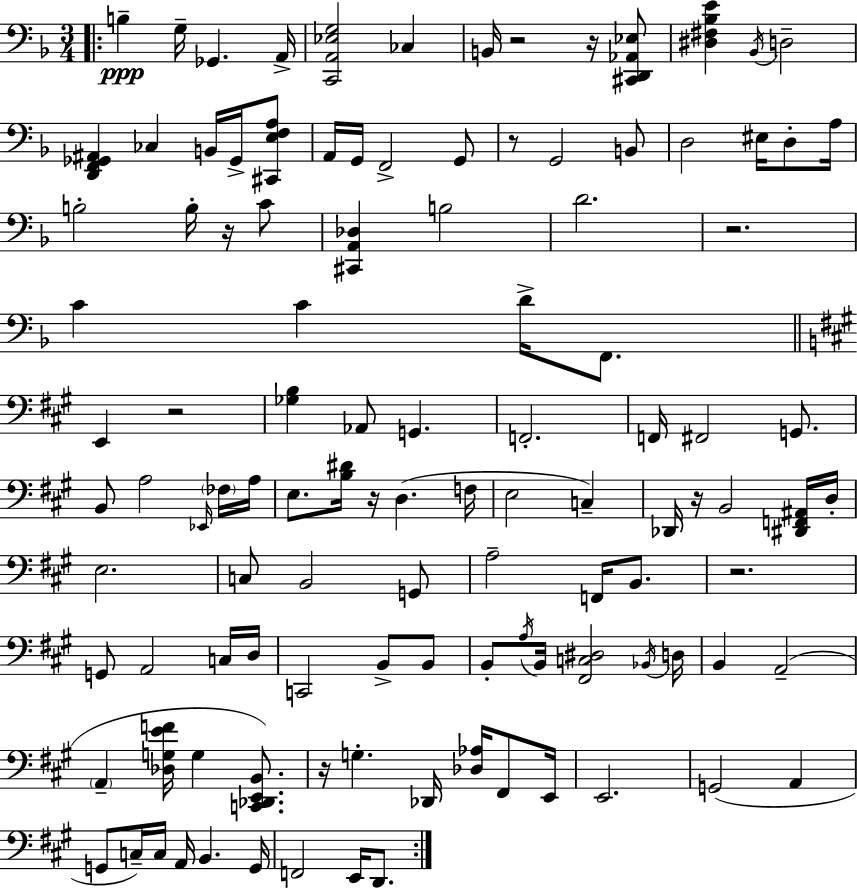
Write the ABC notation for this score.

X:1
T:
M:3/4
L:1/8
K:F clef=bass
|: !ppp!!tenuto!=B,2 !tenuto!G,/2 _G,,3 !accent!A,,/2 | [C,,A,,_E,G,]4 _C,2 | =B,,/2 z4 z/2 [^C,,D,,_A,,_E,] | [^D,^F,B,E]2 {/B,,/2} !tenuto!=D,4 |
[D,,F,,_G,,^A,,]2 _C,2 =B,,/2 !accent!_G,,/2 [^C,,E,F,=A,] | A,,/2 G,,/2 !accent!F,,4 G,, | z G,,4 =B,, | D,4 ^E,/2 .D, A,/2 |
.=B,4 .=B,/2 z/2 C | [^C,,A,,_D,]2 =B,4 | D6 | z6 |
C2 C2 !accent!D/2 F,,3/2 ||
K:A clef=bass
E,,2 z4 | [_G,B,]2 _A,, =G,,3 | .=F,,6 | =F,,/2 ^F,,4 =G,,3/2 |
B,, A,4 {_E,,/2} _F,/2 A,/2 | E,3/2 [B,^D]/2 z/2 (=D,3 =F,/2 | E,4 !tenuto!=C,2) | _D,,/2 z/2 B,,4 [^D,,=F,,^A,,]/2 .=D,/2 |
E,6 | =C, B,,4 =G,, | !tenuto!A,4 =F,,/2 B,,3/2 | z6 |
=G,, A,,4 =C,/2 D,/2 | =C,,4 !accent!B,, B,, | .B,, {/A,/2} B,,/2 [F,,=C,^D,]4 {/_B,,/2} =D,/2 | B,,2 (!tenuto!A,,4 |
!tenuto!A,,2 [_D,=G,E=F]/2 =G,2 [=C,,_D,,E,,B,,]3/2) | z/2 .=G,3 _D,,/2 [_D,_A,]/2 F,, E,,/2 | E,,6 | (=G,,4 A,,2 |
=G,, !tenuto!=C,/2) =C,/2 A,,/2 B,,3 =G,,/2 | =F,,4 E,,/2 D,,3/2 :|